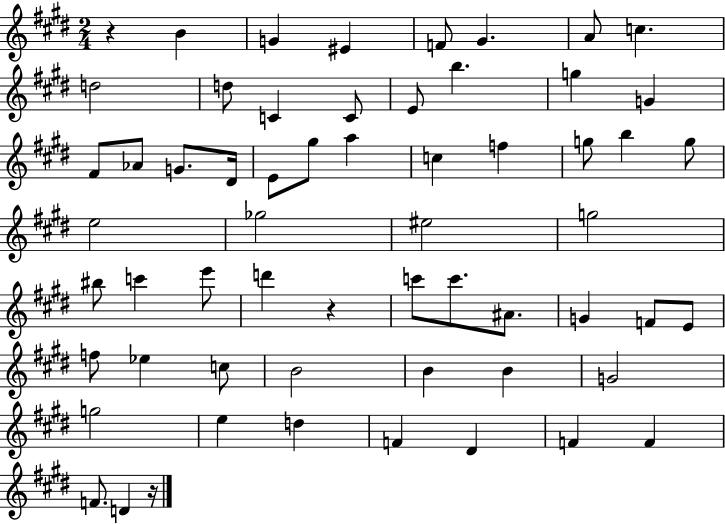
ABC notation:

X:1
T:
M:2/4
L:1/8
K:E
z2 B2 | =G2 ^E2 | =F G3 | A =c3 |
=d4 | =d =C2 =C | E b3 | =g2 =G2 |
F _A =G3/2 D/2 | E g a2 | =c2 =f2 | =g b2 =g |
e4 | _g4 | ^e4 | =g4 |
^b =c'2 e' | =d'2 z2 | =c' =c'3/2 ^A3/2 | =G2 =F E |
=f _e2 =c | B4 | B2 B2 | =G4 |
=g4 | e2 =d2 | =F2 D2 | =F2 =F2 |
=F3/2 =D2 z/2 |]